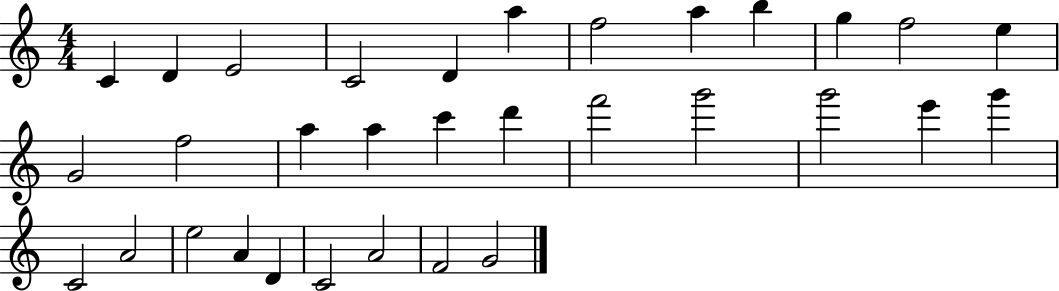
{
  \clef treble
  \numericTimeSignature
  \time 4/4
  \key c \major
  c'4 d'4 e'2 | c'2 d'4 a''4 | f''2 a''4 b''4 | g''4 f''2 e''4 | \break g'2 f''2 | a''4 a''4 c'''4 d'''4 | f'''2 g'''2 | g'''2 e'''4 g'''4 | \break c'2 a'2 | e''2 a'4 d'4 | c'2 a'2 | f'2 g'2 | \break \bar "|."
}